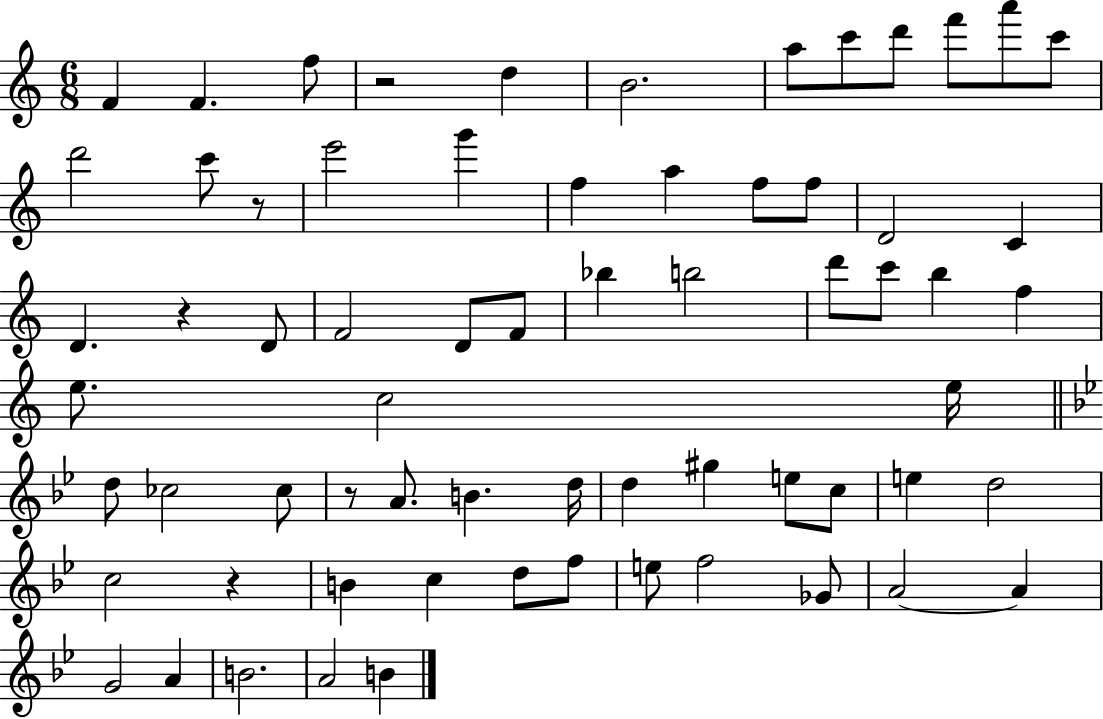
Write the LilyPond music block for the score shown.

{
  \clef treble
  \numericTimeSignature
  \time 6/8
  \key c \major
  f'4 f'4. f''8 | r2 d''4 | b'2. | a''8 c'''8 d'''8 f'''8 a'''8 c'''8 | \break d'''2 c'''8 r8 | e'''2 g'''4 | f''4 a''4 f''8 f''8 | d'2 c'4 | \break d'4. r4 d'8 | f'2 d'8 f'8 | bes''4 b''2 | d'''8 c'''8 b''4 f''4 | \break e''8. c''2 e''16 | \bar "||" \break \key bes \major d''8 ces''2 ces''8 | r8 a'8. b'4. d''16 | d''4 gis''4 e''8 c''8 | e''4 d''2 | \break c''2 r4 | b'4 c''4 d''8 f''8 | e''8 f''2 ges'8 | a'2~ a'4 | \break g'2 a'4 | b'2. | a'2 b'4 | \bar "|."
}